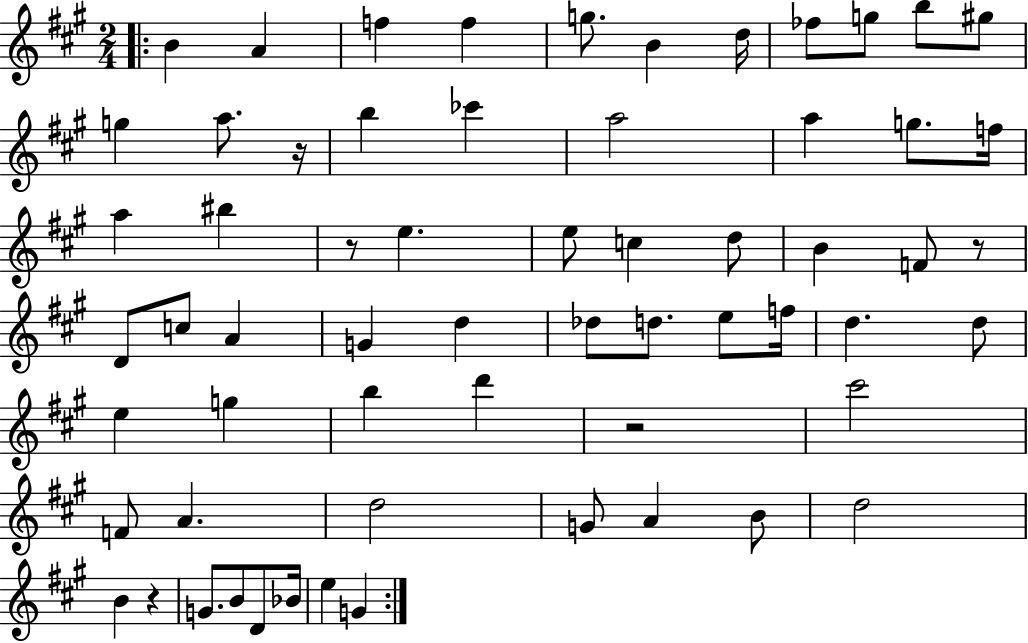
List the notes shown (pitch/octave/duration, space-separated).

B4/q A4/q F5/q F5/q G5/e. B4/q D5/s Fb5/e G5/e B5/e G#5/e G5/q A5/e. R/s B5/q Cb6/q A5/h A5/q G5/e. F5/s A5/q B#5/q R/e E5/q. E5/e C5/q D5/e B4/q F4/e R/e D4/e C5/e A4/q G4/q D5/q Db5/e D5/e. E5/e F5/s D5/q. D5/e E5/q G5/q B5/q D6/q R/h C#6/h F4/e A4/q. D5/h G4/e A4/q B4/e D5/h B4/q R/q G4/e. B4/e D4/e Bb4/s E5/q G4/q